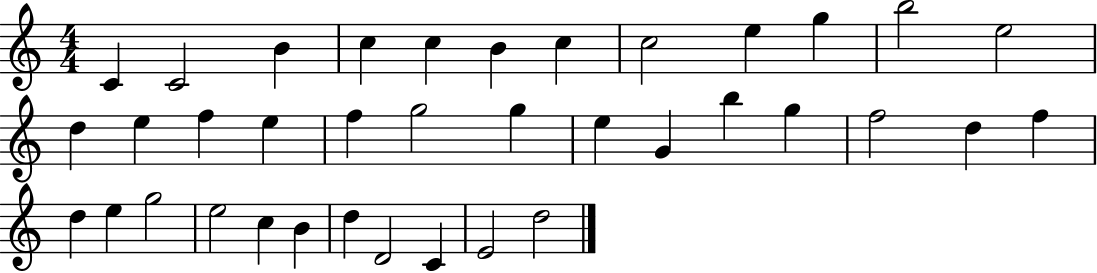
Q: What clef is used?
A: treble